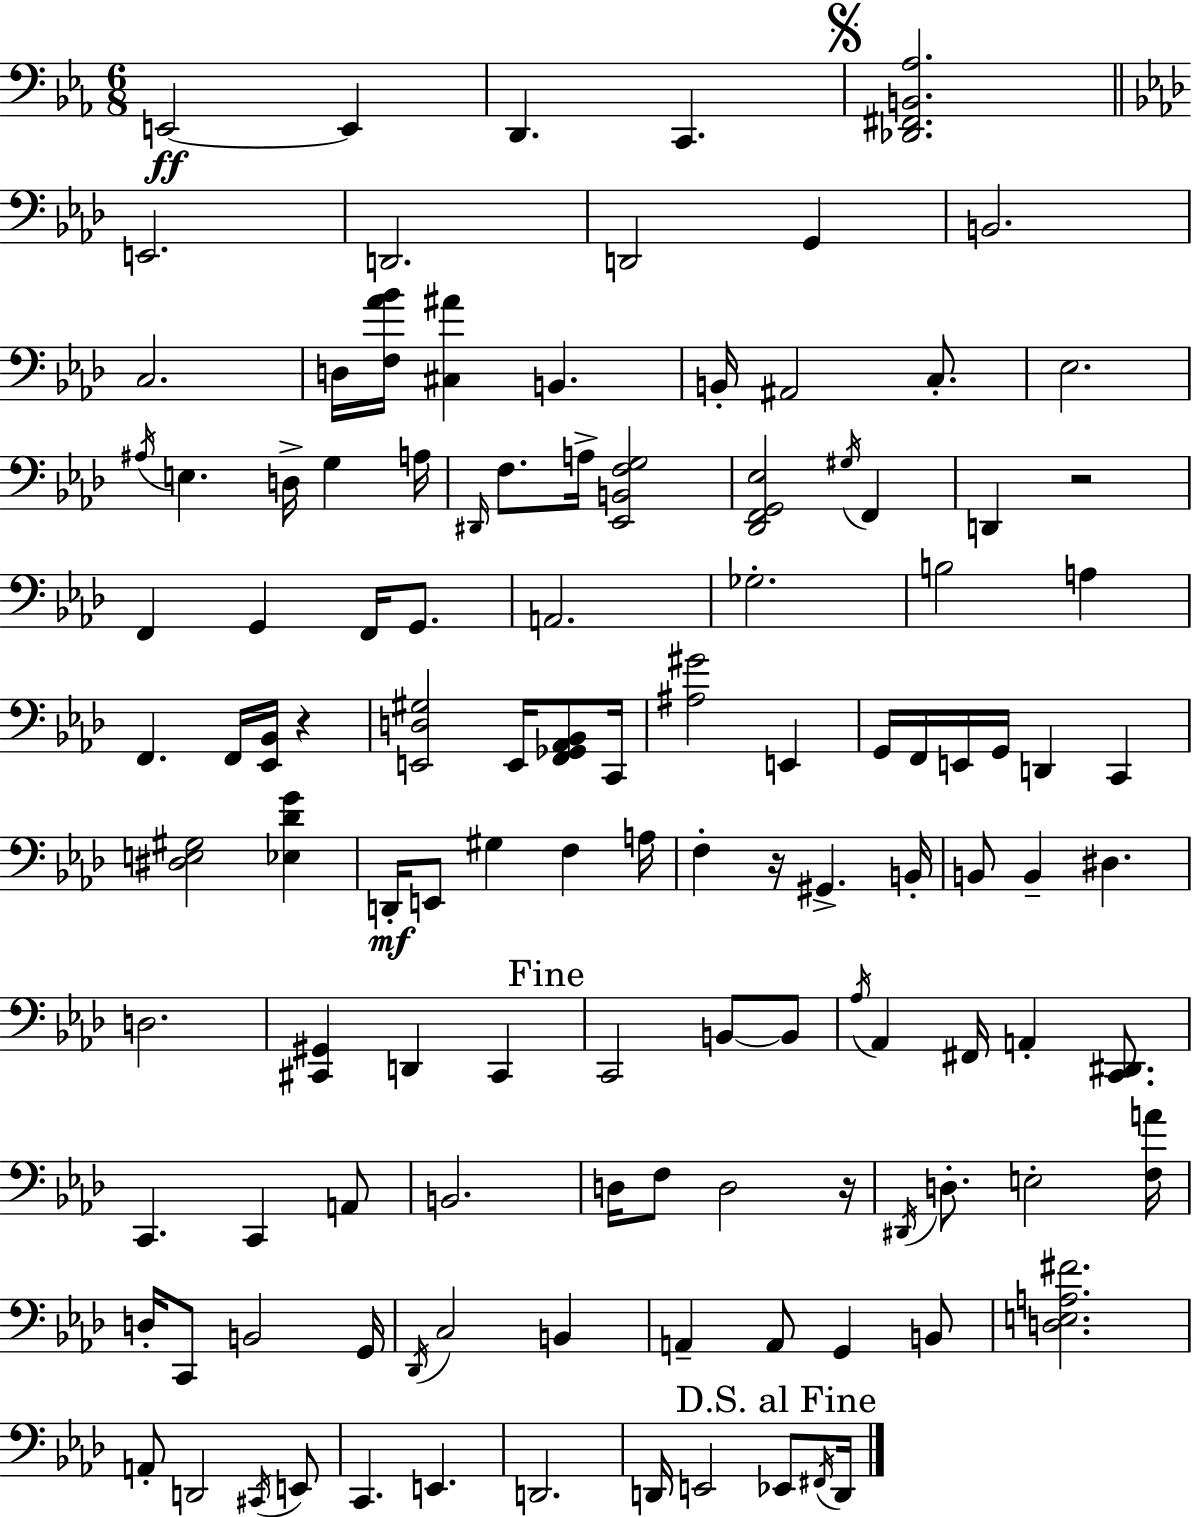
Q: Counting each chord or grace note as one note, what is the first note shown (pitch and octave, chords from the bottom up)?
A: E2